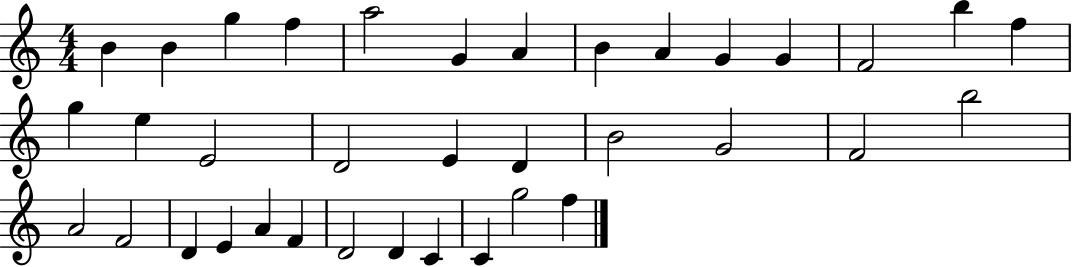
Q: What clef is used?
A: treble